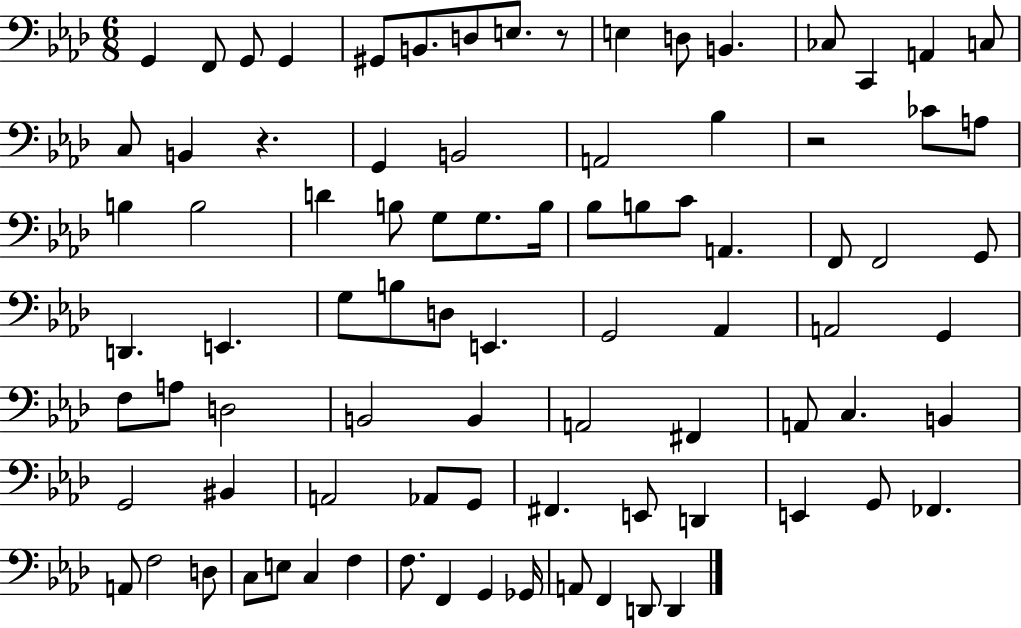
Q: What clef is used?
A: bass